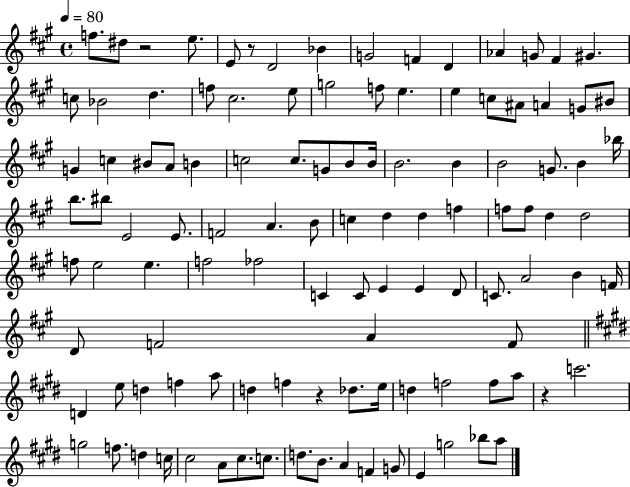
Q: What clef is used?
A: treble